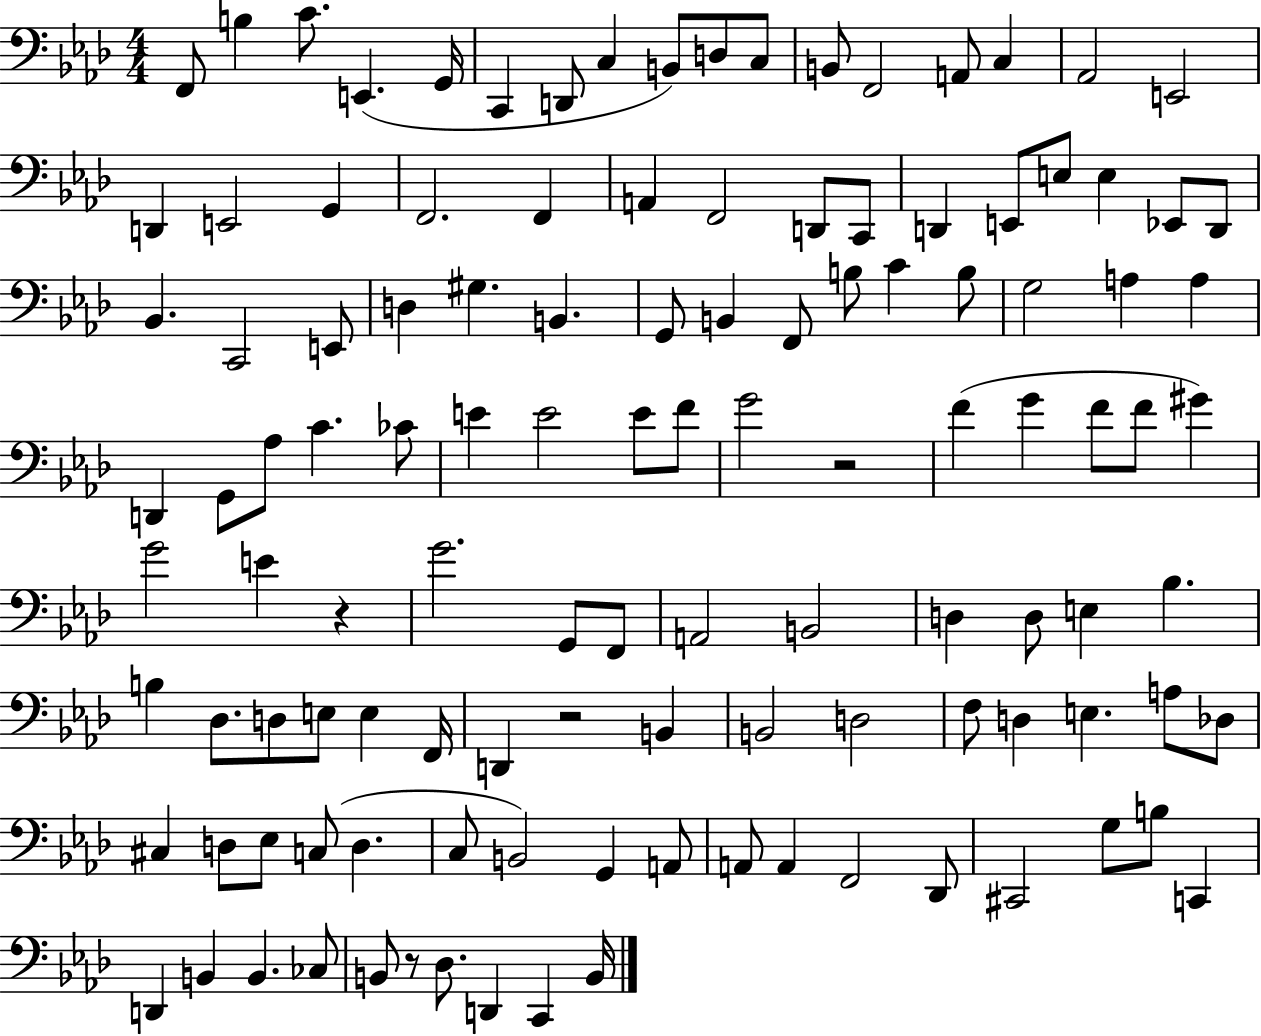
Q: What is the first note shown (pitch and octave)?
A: F2